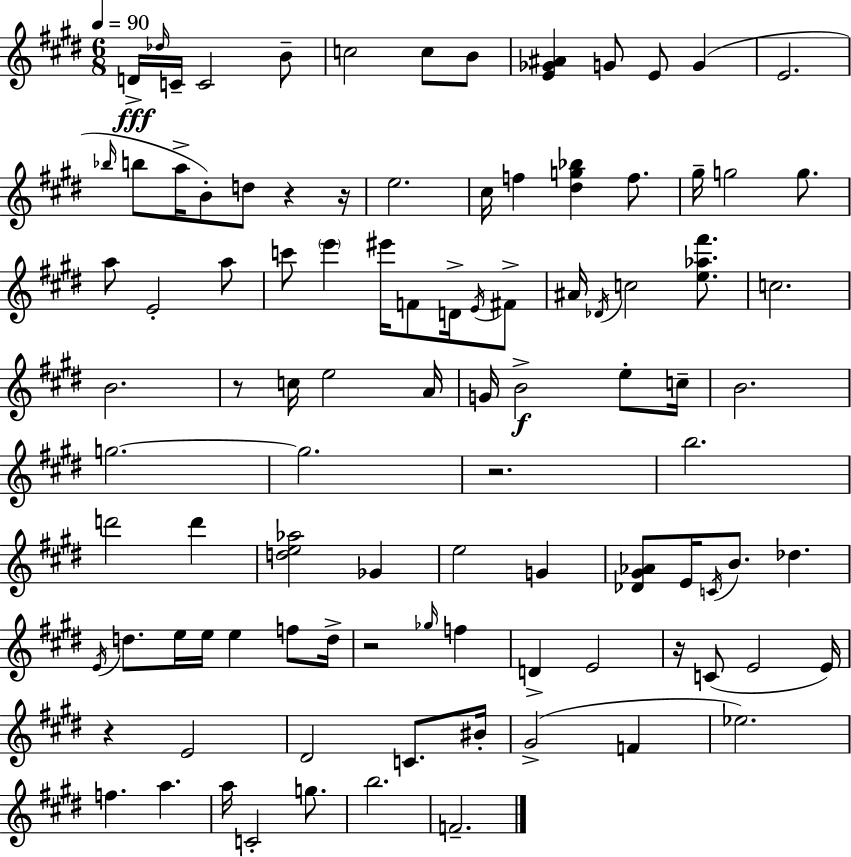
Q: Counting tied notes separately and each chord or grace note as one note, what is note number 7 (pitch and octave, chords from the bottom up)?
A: C5